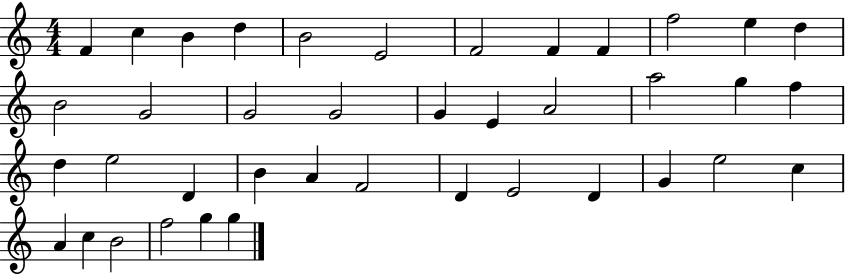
X:1
T:
M:4/4
L:1/8
K:C
F2 c2 B2 d2 | B4 E4 | F4 F2 F2 | f4 e2 d2 |
B4 G4 | G4 G4 | G2 E2 A4 | a4 g2 f2 |
d2 e4 D2 | B2 A2 F4 | D2 E4 D2 | G2 e4 c2 |
A2 c2 B4 | f4 g2 g2 |]